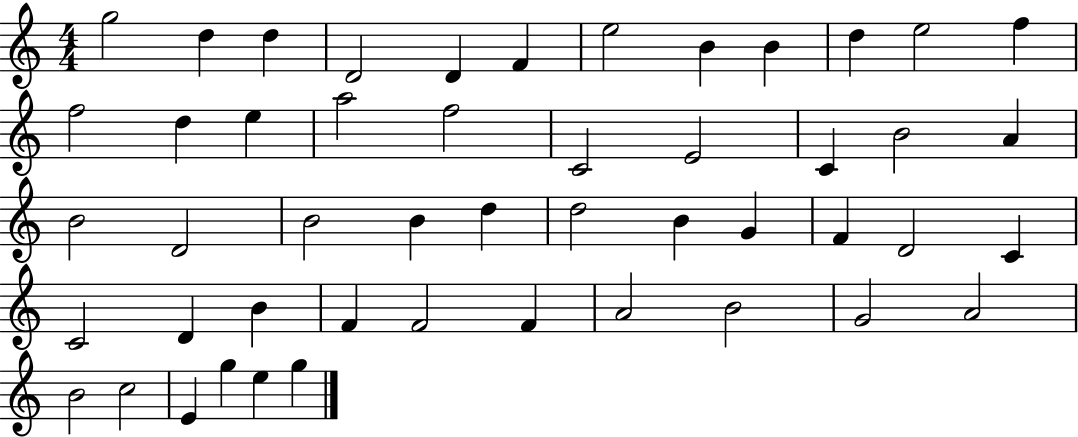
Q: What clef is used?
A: treble